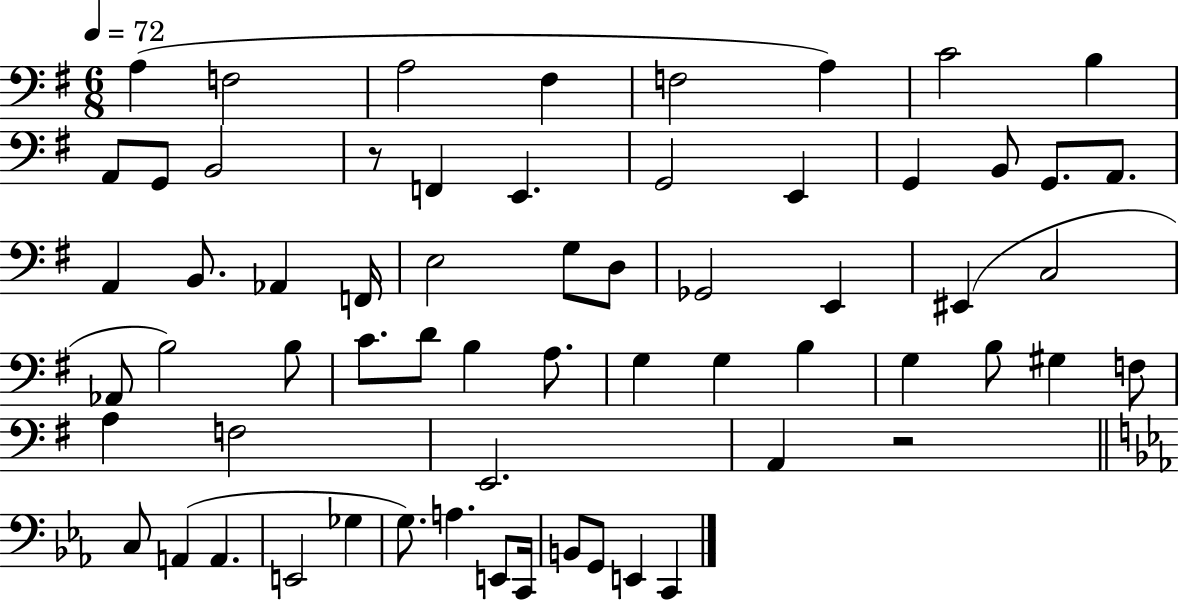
{
  \clef bass
  \numericTimeSignature
  \time 6/8
  \key g \major
  \tempo 4 = 72
  a4( f2 | a2 fis4 | f2 a4) | c'2 b4 | \break a,8 g,8 b,2 | r8 f,4 e,4. | g,2 e,4 | g,4 b,8 g,8. a,8. | \break a,4 b,8. aes,4 f,16 | e2 g8 d8 | ges,2 e,4 | eis,4( c2 | \break aes,8 b2) b8 | c'8. d'8 b4 a8. | g4 g4 b4 | g4 b8 gis4 f8 | \break a4 f2 | e,2. | a,4 r2 | \bar "||" \break \key c \minor c8 a,4( a,4. | e,2 ges4 | g8.) a4. e,8 c,16 | b,8 g,8 e,4 c,4 | \break \bar "|."
}